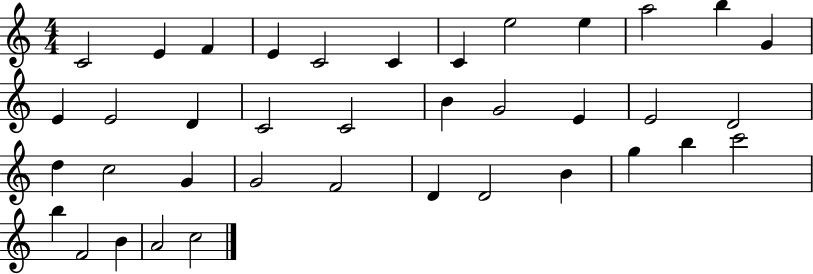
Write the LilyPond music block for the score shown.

{
  \clef treble
  \numericTimeSignature
  \time 4/4
  \key c \major
  c'2 e'4 f'4 | e'4 c'2 c'4 | c'4 e''2 e''4 | a''2 b''4 g'4 | \break e'4 e'2 d'4 | c'2 c'2 | b'4 g'2 e'4 | e'2 d'2 | \break d''4 c''2 g'4 | g'2 f'2 | d'4 d'2 b'4 | g''4 b''4 c'''2 | \break b''4 f'2 b'4 | a'2 c''2 | \bar "|."
}